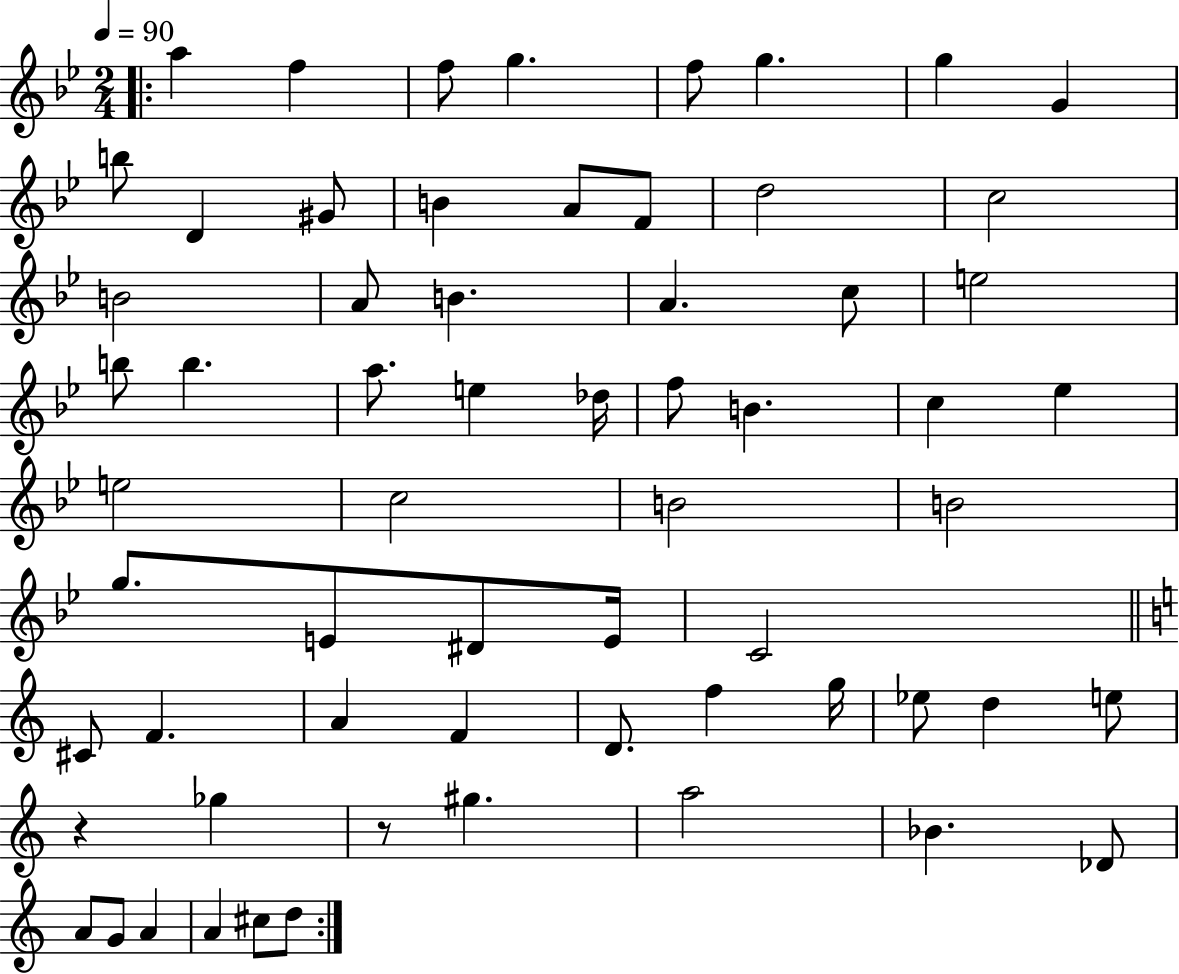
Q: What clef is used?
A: treble